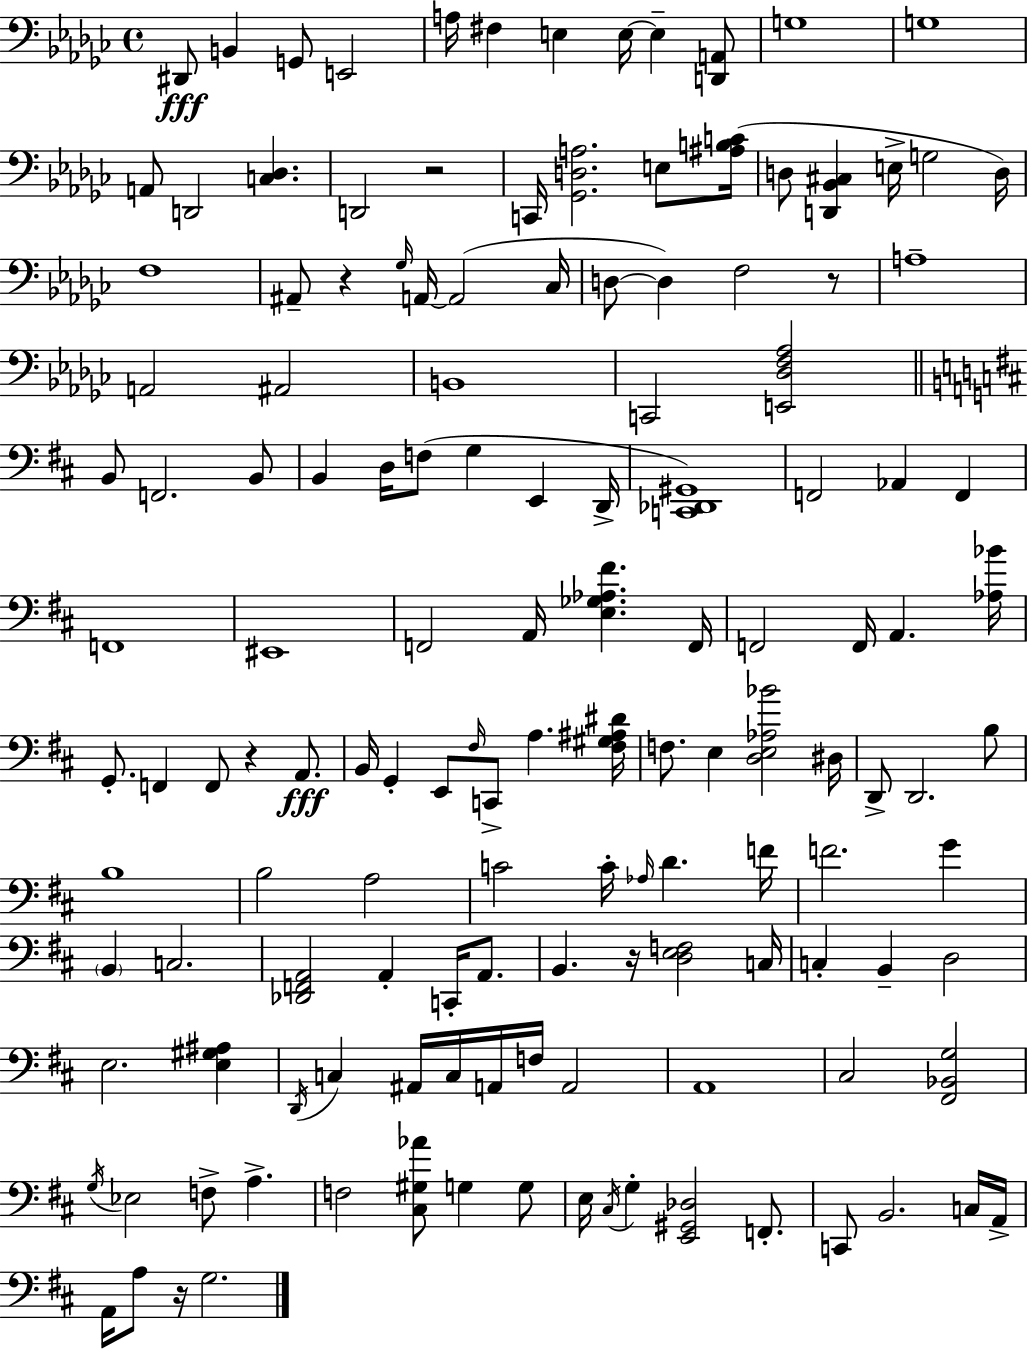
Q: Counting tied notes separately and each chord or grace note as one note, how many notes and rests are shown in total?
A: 141